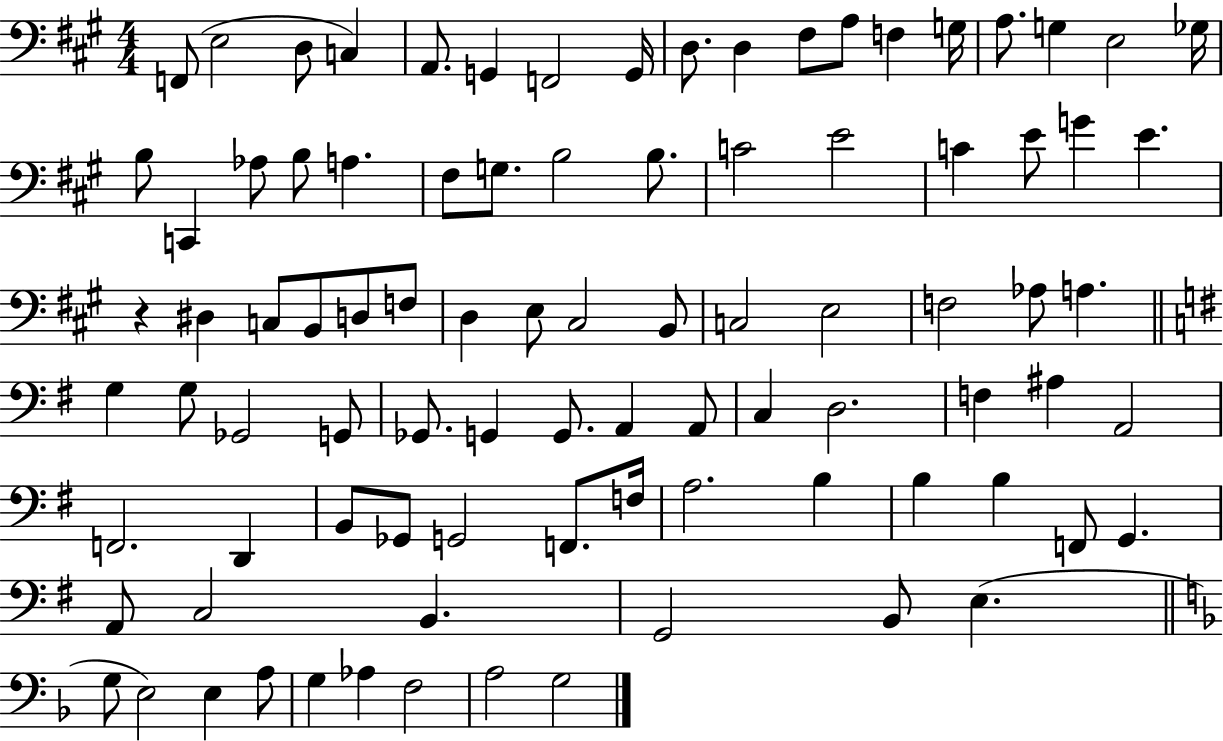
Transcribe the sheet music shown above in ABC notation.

X:1
T:
M:4/4
L:1/8
K:A clef=bass
(=F,, E,4 D, =C,2) | A,,3/2 =G,,2 =F,,4 =G,,/2 | D,3/2 D,2 F, A, =F,2 =G,/2 | A,3/2 =G,2 E,4 _G,/2 |
B, =C,,2 _A, B, =A,3 | F, =G,3/2 B,4 B,3/2 | =C4 E4 | =C2 E =G2 E3 |
z2 ^D,2 =C, B,, =D, =F, | D,2 E, C,4 B,, | =C,4 E,4 | =F,4 _A, =A,3 ||
K:G clef=bass
G,2 G, _G,,4 =G,, | _G,,3/2 =G,,2 =G,,3/2 A,,2 A,, | C,2 D,6 | =F,2 ^A,2 =A,,4 |
=F,,6 D,,2 | B,, _G,, =G,,4 =F,,3/2 =F,/2 | A,6 B,2 | B,2 B,2 =F,, G,,3 |
A,, C,4 B,,3 | G,,4 B,, (E,3 ||
K:F clef=bass
G, E,4) E,2 A, | G,2 _A,2 F,4 | A,4 G,4 |]